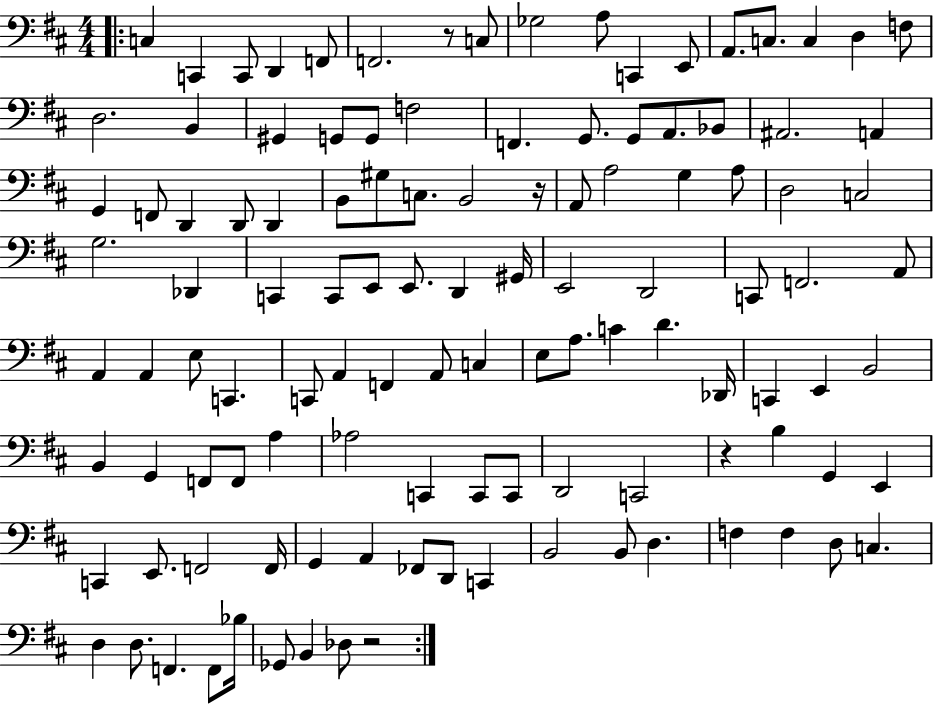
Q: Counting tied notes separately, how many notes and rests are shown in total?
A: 116